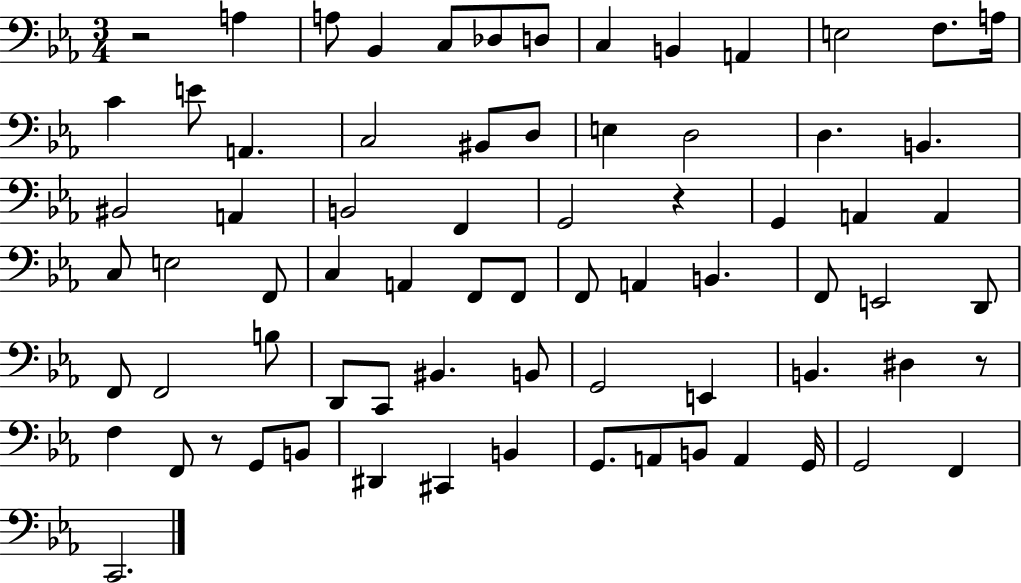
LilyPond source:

{
  \clef bass
  \numericTimeSignature
  \time 3/4
  \key ees \major
  r2 a4 | a8 bes,4 c8 des8 d8 | c4 b,4 a,4 | e2 f8. a16 | \break c'4 e'8 a,4. | c2 bis,8 d8 | e4 d2 | d4. b,4. | \break bis,2 a,4 | b,2 f,4 | g,2 r4 | g,4 a,4 a,4 | \break c8 e2 f,8 | c4 a,4 f,8 f,8 | f,8 a,4 b,4. | f,8 e,2 d,8 | \break f,8 f,2 b8 | d,8 c,8 bis,4. b,8 | g,2 e,4 | b,4. dis4 r8 | \break f4 f,8 r8 g,8 b,8 | dis,4 cis,4 b,4 | g,8. a,8 b,8 a,4 g,16 | g,2 f,4 | \break c,2. | \bar "|."
}